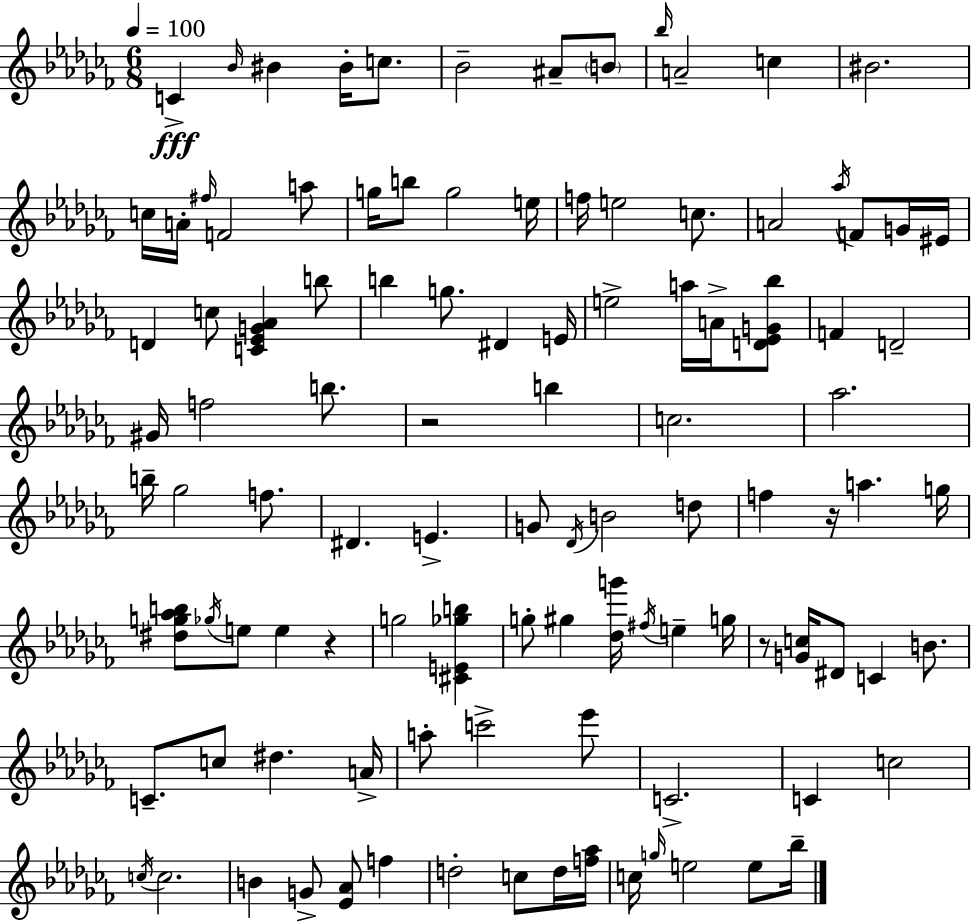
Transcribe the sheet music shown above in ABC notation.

X:1
T:
M:6/8
L:1/8
Q:1/4=100
K:Abm
!fff!!accent!=C2 {B/2} ^B2 .^B/2 =c3/2 | !tenuto!B4 !tenuto!^A =B | {b/2} !tenuto!=A4 =c2 | ^B6 |
=c/2 .=A/2 {^f/2} =F4 =a | =g/2 =b =g4 =e/2 | =f/2 =e4 =c3/2 | =A4 {/_a/2} =F =G/2 ^E/2 |
=D2 =c [=CE=GA]2 =b | =b2 =g3/2 ^D2 =E/2 | !accent!=e4 =a/2 !accent!=A/2 [=D_E=Gb] | =F2 !tenuto!=D4 |
^G/2 =f4 =b3/2 | z4 =b2 | =c6 | a6 |
!tenuto!=b/2 g4 =f3/2 | ^D3 !accent!=E3 | =G {/D/2} =B4 =d | =f2 z/2 =a3 =g/2 |
[^d=ga=b] {/_g/2} =e =e2 z2 | =g4 [^C=E_g=b]2 | .=g ^g2 [d=g']/2 {/^f/2} !tenuto!=e2 =g/2 | z [=G=c]/2 ^D =C2 =B3/2 |
!tenuto!=C3/2 =c ^d3 !accent!=A/2 | .=a !accent!=c'4 e' | !accent!=C6 | =C2 =c4 |
{/=c/2} =c6 | =B2 !accent!=G [EA] =f2 | .=d4 =c =d/2 [=fa]/2 | =c/2 {=g/2} =e4 =e !tenuto!b/2 |]